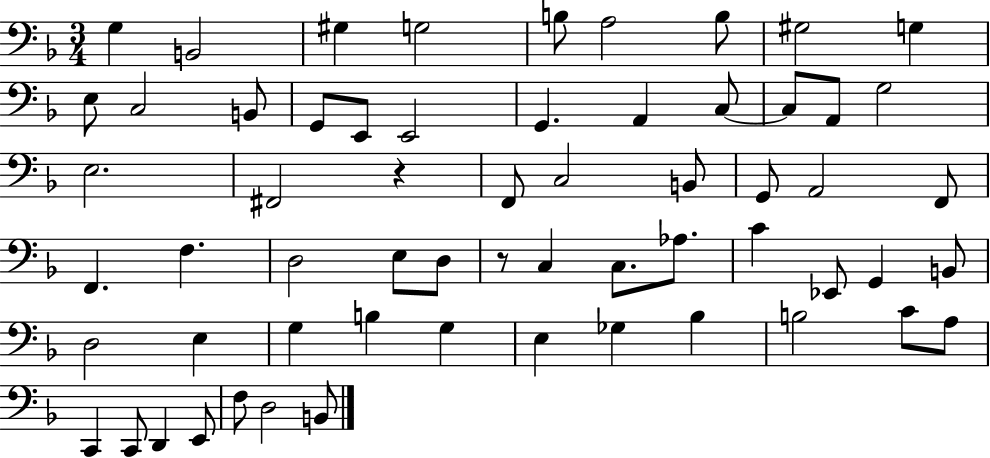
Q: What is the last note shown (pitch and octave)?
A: B2